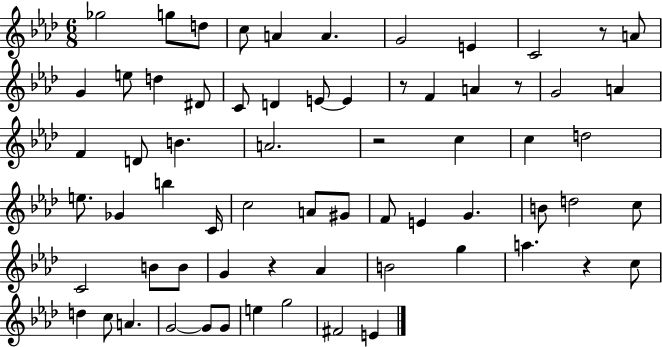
{
  \clef treble
  \numericTimeSignature
  \time 6/8
  \key aes \major
  ges''2 g''8 d''8 | c''8 a'4 a'4. | g'2 e'4 | c'2 r8 a'8 | \break g'4 e''8 d''4 dis'8 | c'8 d'4 e'8~ e'4 | r8 f'4 a'4 r8 | g'2 a'4 | \break f'4 d'8 b'4. | a'2. | r2 c''4 | c''4 d''2 | \break e''8. ges'4 b''4 c'16 | c''2 a'8 gis'8 | f'8 e'4 g'4. | b'8 d''2 c''8 | \break c'2 b'8 b'8 | g'4 r4 aes'4 | b'2 g''4 | a''4. r4 c''8 | \break d''4 c''8 a'4. | g'2~ g'8 g'8 | e''4 g''2 | fis'2 e'4 | \break \bar "|."
}